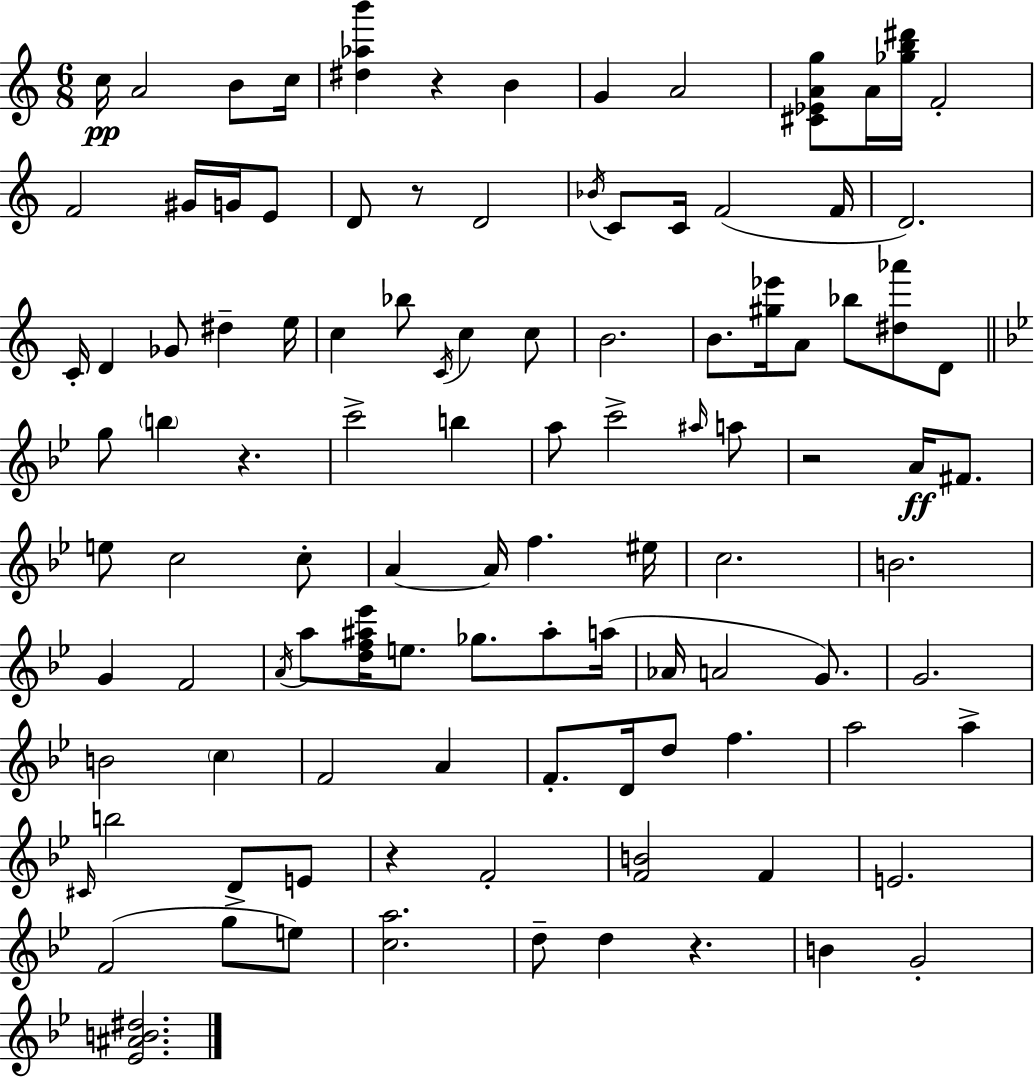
X:1
T:
M:6/8
L:1/8
K:Am
!pp!c/2 A4 B c/2 | [^d_ab']2 z2 B2 | G2 A4 | [^C_EAg] A/2 [_gb^d']/2 .F4 |
F4 ^G/2 =G/2 E | D z D4 | {/_B/2} C C/2 (F4 F/2 | D6) |
.C/2 D2 _G !tenuto!^d2 e/2 | c2 _b {/C/2} c2 c | B6 | B3/2 [^g_e']/2 A _b [^d_a'] =D ||
K:Bb
g =b2 z3 | !accent!c'4 =b2 | a !accent!c'4 {^a/2} =a | z4 !ff!A/2 ^F3/2 |
=e c4 .c | A2- A/2 f3 ^e/2 | c6 | =B6 |
G2 F4 | {/A/2} a [df^ae']/2 =e3/2 _g3/2 .^a (=a/2 | _A/2 =A4 G3/2) | G6 |
=B4 c2 | F4 A2 | .F3/2 D/2 d f3 | a4 !accent!a2 |
{^C/2} =b4 !accent!D =E | z2 .F4 | [F=B]4 F2 | =E6 |
(F4 g =e) | [ca]6 | !tenuto!d d2 z3 | =B2 .G4 |
[E^A=B^d]6 |]